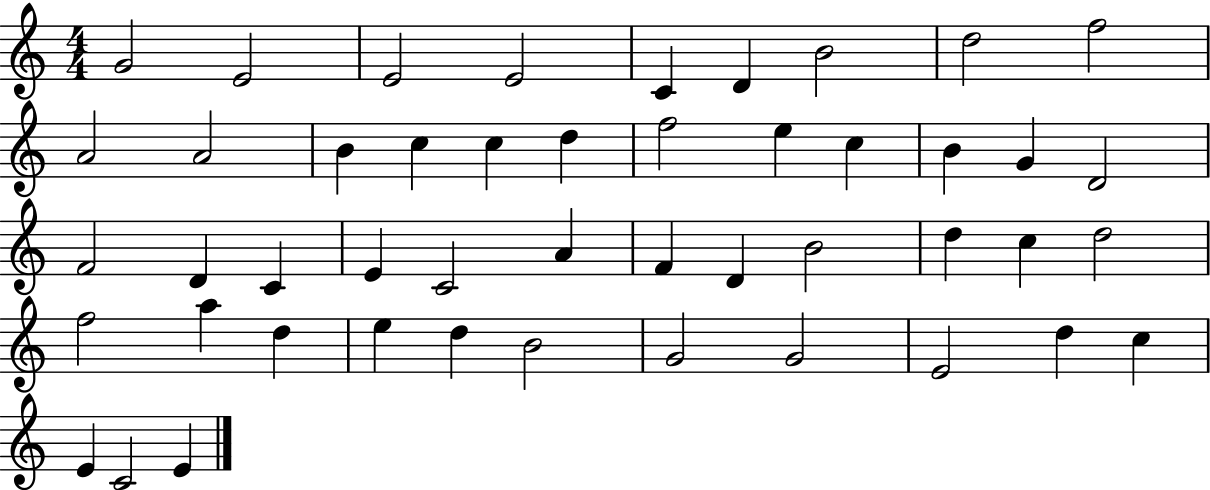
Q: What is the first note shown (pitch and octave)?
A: G4